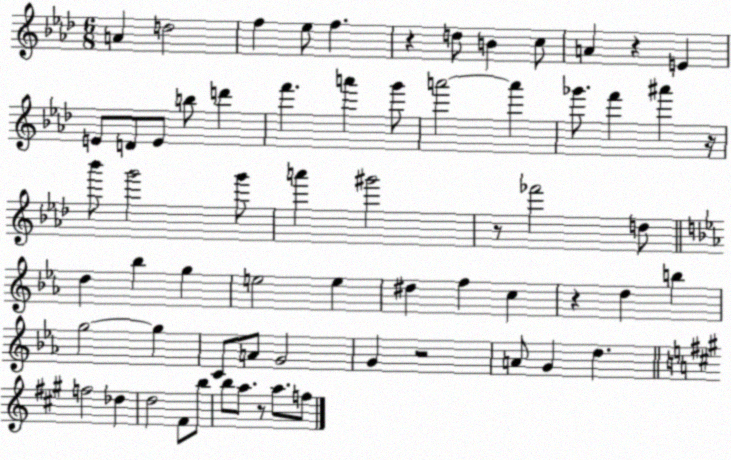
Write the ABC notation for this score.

X:1
T:
M:6/8
L:1/8
K:Ab
=A2 =d4 | f2 e f3 | z2 =d =B2 c | =A2 z2 =E2 |
=E =D =E =b =d'2 | f'3 =a'2 g' | =a'4- =a'2 | _g'3/2 f'2 ^a'2 z/2 |
b' g'4 g' | =a'2 ^g'4 | z _f'4 =d ||
K:Eb
d2 b2 g2 | =e4 =e2 | ^d2 f2 c2 | z2 d2 =b2 |
g4- g2 | C =A G4 | G2 z4 | =A G2 d3 ||
K:A
=f4 _d2 | d4 F b | b a3/2 z a3/2 =f |]